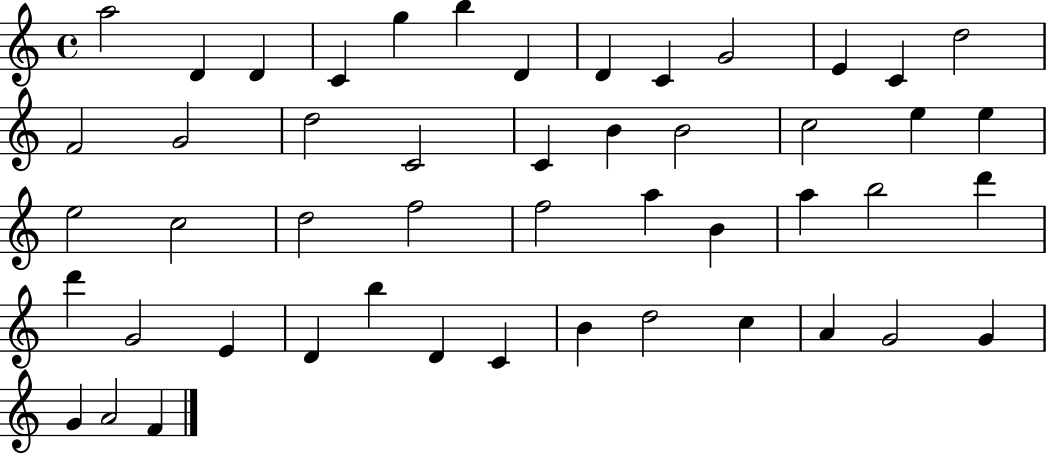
A5/h D4/q D4/q C4/q G5/q B5/q D4/q D4/q C4/q G4/h E4/q C4/q D5/h F4/h G4/h D5/h C4/h C4/q B4/q B4/h C5/h E5/q E5/q E5/h C5/h D5/h F5/h F5/h A5/q B4/q A5/q B5/h D6/q D6/q G4/h E4/q D4/q B5/q D4/q C4/q B4/q D5/h C5/q A4/q G4/h G4/q G4/q A4/h F4/q